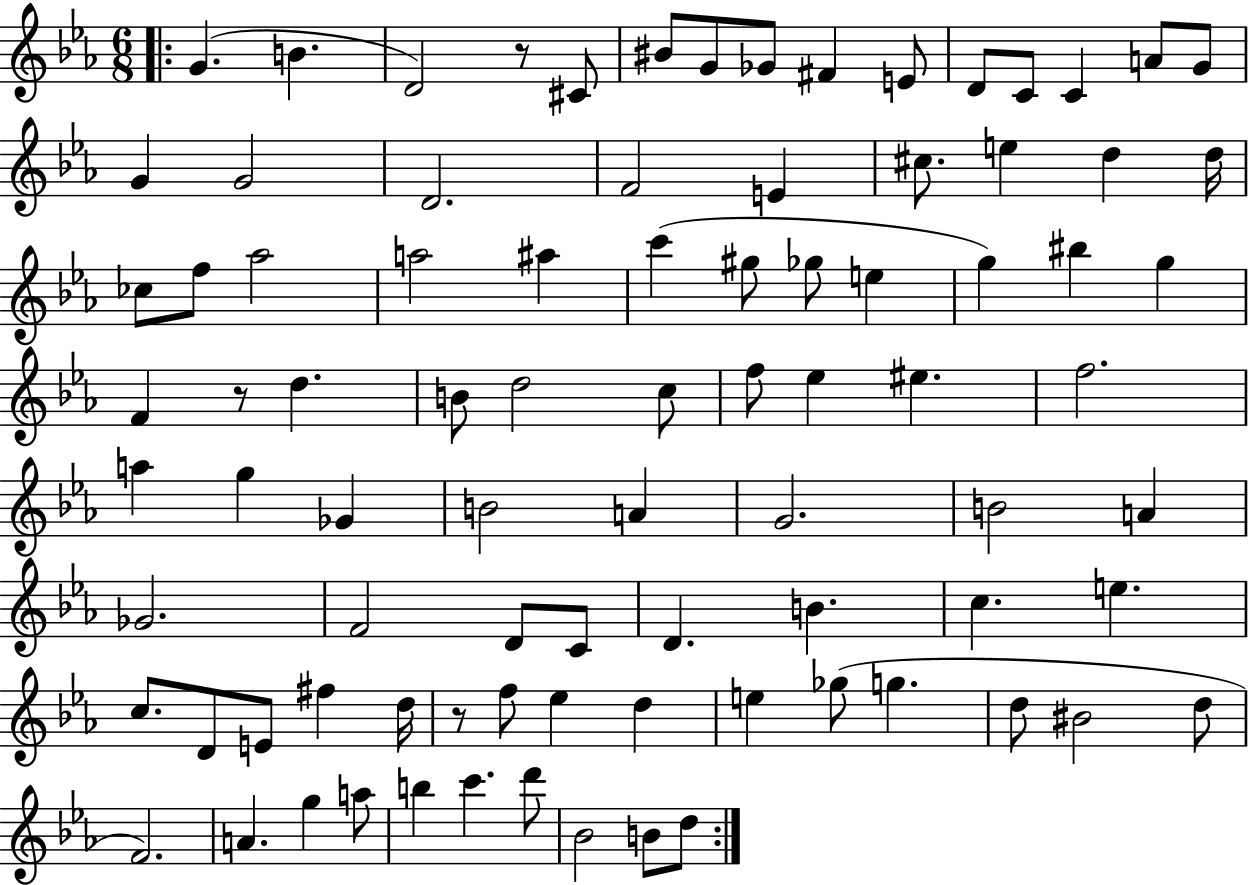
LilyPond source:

{
  \clef treble
  \numericTimeSignature
  \time 6/8
  \key ees \major
  \repeat volta 2 { \bar ".|:" g'4.( b'4. | d'2) r8 cis'8 | bis'8 g'8 ges'8 fis'4 e'8 | d'8 c'8 c'4 a'8 g'8 | \break g'4 g'2 | d'2. | f'2 e'4 | cis''8. e''4 d''4 d''16 | \break ces''8 f''8 aes''2 | a''2 ais''4 | c'''4( gis''8 ges''8 e''4 | g''4) bis''4 g''4 | \break f'4 r8 d''4. | b'8 d''2 c''8 | f''8 ees''4 eis''4. | f''2. | \break a''4 g''4 ges'4 | b'2 a'4 | g'2. | b'2 a'4 | \break ges'2. | f'2 d'8 c'8 | d'4. b'4. | c''4. e''4. | \break c''8. d'8 e'8 fis''4 d''16 | r8 f''8 ees''4 d''4 | e''4 ges''8( g''4. | d''8 bis'2 d''8 | \break f'2.) | a'4. g''4 a''8 | b''4 c'''4. d'''8 | bes'2 b'8 d''8 | \break }
}